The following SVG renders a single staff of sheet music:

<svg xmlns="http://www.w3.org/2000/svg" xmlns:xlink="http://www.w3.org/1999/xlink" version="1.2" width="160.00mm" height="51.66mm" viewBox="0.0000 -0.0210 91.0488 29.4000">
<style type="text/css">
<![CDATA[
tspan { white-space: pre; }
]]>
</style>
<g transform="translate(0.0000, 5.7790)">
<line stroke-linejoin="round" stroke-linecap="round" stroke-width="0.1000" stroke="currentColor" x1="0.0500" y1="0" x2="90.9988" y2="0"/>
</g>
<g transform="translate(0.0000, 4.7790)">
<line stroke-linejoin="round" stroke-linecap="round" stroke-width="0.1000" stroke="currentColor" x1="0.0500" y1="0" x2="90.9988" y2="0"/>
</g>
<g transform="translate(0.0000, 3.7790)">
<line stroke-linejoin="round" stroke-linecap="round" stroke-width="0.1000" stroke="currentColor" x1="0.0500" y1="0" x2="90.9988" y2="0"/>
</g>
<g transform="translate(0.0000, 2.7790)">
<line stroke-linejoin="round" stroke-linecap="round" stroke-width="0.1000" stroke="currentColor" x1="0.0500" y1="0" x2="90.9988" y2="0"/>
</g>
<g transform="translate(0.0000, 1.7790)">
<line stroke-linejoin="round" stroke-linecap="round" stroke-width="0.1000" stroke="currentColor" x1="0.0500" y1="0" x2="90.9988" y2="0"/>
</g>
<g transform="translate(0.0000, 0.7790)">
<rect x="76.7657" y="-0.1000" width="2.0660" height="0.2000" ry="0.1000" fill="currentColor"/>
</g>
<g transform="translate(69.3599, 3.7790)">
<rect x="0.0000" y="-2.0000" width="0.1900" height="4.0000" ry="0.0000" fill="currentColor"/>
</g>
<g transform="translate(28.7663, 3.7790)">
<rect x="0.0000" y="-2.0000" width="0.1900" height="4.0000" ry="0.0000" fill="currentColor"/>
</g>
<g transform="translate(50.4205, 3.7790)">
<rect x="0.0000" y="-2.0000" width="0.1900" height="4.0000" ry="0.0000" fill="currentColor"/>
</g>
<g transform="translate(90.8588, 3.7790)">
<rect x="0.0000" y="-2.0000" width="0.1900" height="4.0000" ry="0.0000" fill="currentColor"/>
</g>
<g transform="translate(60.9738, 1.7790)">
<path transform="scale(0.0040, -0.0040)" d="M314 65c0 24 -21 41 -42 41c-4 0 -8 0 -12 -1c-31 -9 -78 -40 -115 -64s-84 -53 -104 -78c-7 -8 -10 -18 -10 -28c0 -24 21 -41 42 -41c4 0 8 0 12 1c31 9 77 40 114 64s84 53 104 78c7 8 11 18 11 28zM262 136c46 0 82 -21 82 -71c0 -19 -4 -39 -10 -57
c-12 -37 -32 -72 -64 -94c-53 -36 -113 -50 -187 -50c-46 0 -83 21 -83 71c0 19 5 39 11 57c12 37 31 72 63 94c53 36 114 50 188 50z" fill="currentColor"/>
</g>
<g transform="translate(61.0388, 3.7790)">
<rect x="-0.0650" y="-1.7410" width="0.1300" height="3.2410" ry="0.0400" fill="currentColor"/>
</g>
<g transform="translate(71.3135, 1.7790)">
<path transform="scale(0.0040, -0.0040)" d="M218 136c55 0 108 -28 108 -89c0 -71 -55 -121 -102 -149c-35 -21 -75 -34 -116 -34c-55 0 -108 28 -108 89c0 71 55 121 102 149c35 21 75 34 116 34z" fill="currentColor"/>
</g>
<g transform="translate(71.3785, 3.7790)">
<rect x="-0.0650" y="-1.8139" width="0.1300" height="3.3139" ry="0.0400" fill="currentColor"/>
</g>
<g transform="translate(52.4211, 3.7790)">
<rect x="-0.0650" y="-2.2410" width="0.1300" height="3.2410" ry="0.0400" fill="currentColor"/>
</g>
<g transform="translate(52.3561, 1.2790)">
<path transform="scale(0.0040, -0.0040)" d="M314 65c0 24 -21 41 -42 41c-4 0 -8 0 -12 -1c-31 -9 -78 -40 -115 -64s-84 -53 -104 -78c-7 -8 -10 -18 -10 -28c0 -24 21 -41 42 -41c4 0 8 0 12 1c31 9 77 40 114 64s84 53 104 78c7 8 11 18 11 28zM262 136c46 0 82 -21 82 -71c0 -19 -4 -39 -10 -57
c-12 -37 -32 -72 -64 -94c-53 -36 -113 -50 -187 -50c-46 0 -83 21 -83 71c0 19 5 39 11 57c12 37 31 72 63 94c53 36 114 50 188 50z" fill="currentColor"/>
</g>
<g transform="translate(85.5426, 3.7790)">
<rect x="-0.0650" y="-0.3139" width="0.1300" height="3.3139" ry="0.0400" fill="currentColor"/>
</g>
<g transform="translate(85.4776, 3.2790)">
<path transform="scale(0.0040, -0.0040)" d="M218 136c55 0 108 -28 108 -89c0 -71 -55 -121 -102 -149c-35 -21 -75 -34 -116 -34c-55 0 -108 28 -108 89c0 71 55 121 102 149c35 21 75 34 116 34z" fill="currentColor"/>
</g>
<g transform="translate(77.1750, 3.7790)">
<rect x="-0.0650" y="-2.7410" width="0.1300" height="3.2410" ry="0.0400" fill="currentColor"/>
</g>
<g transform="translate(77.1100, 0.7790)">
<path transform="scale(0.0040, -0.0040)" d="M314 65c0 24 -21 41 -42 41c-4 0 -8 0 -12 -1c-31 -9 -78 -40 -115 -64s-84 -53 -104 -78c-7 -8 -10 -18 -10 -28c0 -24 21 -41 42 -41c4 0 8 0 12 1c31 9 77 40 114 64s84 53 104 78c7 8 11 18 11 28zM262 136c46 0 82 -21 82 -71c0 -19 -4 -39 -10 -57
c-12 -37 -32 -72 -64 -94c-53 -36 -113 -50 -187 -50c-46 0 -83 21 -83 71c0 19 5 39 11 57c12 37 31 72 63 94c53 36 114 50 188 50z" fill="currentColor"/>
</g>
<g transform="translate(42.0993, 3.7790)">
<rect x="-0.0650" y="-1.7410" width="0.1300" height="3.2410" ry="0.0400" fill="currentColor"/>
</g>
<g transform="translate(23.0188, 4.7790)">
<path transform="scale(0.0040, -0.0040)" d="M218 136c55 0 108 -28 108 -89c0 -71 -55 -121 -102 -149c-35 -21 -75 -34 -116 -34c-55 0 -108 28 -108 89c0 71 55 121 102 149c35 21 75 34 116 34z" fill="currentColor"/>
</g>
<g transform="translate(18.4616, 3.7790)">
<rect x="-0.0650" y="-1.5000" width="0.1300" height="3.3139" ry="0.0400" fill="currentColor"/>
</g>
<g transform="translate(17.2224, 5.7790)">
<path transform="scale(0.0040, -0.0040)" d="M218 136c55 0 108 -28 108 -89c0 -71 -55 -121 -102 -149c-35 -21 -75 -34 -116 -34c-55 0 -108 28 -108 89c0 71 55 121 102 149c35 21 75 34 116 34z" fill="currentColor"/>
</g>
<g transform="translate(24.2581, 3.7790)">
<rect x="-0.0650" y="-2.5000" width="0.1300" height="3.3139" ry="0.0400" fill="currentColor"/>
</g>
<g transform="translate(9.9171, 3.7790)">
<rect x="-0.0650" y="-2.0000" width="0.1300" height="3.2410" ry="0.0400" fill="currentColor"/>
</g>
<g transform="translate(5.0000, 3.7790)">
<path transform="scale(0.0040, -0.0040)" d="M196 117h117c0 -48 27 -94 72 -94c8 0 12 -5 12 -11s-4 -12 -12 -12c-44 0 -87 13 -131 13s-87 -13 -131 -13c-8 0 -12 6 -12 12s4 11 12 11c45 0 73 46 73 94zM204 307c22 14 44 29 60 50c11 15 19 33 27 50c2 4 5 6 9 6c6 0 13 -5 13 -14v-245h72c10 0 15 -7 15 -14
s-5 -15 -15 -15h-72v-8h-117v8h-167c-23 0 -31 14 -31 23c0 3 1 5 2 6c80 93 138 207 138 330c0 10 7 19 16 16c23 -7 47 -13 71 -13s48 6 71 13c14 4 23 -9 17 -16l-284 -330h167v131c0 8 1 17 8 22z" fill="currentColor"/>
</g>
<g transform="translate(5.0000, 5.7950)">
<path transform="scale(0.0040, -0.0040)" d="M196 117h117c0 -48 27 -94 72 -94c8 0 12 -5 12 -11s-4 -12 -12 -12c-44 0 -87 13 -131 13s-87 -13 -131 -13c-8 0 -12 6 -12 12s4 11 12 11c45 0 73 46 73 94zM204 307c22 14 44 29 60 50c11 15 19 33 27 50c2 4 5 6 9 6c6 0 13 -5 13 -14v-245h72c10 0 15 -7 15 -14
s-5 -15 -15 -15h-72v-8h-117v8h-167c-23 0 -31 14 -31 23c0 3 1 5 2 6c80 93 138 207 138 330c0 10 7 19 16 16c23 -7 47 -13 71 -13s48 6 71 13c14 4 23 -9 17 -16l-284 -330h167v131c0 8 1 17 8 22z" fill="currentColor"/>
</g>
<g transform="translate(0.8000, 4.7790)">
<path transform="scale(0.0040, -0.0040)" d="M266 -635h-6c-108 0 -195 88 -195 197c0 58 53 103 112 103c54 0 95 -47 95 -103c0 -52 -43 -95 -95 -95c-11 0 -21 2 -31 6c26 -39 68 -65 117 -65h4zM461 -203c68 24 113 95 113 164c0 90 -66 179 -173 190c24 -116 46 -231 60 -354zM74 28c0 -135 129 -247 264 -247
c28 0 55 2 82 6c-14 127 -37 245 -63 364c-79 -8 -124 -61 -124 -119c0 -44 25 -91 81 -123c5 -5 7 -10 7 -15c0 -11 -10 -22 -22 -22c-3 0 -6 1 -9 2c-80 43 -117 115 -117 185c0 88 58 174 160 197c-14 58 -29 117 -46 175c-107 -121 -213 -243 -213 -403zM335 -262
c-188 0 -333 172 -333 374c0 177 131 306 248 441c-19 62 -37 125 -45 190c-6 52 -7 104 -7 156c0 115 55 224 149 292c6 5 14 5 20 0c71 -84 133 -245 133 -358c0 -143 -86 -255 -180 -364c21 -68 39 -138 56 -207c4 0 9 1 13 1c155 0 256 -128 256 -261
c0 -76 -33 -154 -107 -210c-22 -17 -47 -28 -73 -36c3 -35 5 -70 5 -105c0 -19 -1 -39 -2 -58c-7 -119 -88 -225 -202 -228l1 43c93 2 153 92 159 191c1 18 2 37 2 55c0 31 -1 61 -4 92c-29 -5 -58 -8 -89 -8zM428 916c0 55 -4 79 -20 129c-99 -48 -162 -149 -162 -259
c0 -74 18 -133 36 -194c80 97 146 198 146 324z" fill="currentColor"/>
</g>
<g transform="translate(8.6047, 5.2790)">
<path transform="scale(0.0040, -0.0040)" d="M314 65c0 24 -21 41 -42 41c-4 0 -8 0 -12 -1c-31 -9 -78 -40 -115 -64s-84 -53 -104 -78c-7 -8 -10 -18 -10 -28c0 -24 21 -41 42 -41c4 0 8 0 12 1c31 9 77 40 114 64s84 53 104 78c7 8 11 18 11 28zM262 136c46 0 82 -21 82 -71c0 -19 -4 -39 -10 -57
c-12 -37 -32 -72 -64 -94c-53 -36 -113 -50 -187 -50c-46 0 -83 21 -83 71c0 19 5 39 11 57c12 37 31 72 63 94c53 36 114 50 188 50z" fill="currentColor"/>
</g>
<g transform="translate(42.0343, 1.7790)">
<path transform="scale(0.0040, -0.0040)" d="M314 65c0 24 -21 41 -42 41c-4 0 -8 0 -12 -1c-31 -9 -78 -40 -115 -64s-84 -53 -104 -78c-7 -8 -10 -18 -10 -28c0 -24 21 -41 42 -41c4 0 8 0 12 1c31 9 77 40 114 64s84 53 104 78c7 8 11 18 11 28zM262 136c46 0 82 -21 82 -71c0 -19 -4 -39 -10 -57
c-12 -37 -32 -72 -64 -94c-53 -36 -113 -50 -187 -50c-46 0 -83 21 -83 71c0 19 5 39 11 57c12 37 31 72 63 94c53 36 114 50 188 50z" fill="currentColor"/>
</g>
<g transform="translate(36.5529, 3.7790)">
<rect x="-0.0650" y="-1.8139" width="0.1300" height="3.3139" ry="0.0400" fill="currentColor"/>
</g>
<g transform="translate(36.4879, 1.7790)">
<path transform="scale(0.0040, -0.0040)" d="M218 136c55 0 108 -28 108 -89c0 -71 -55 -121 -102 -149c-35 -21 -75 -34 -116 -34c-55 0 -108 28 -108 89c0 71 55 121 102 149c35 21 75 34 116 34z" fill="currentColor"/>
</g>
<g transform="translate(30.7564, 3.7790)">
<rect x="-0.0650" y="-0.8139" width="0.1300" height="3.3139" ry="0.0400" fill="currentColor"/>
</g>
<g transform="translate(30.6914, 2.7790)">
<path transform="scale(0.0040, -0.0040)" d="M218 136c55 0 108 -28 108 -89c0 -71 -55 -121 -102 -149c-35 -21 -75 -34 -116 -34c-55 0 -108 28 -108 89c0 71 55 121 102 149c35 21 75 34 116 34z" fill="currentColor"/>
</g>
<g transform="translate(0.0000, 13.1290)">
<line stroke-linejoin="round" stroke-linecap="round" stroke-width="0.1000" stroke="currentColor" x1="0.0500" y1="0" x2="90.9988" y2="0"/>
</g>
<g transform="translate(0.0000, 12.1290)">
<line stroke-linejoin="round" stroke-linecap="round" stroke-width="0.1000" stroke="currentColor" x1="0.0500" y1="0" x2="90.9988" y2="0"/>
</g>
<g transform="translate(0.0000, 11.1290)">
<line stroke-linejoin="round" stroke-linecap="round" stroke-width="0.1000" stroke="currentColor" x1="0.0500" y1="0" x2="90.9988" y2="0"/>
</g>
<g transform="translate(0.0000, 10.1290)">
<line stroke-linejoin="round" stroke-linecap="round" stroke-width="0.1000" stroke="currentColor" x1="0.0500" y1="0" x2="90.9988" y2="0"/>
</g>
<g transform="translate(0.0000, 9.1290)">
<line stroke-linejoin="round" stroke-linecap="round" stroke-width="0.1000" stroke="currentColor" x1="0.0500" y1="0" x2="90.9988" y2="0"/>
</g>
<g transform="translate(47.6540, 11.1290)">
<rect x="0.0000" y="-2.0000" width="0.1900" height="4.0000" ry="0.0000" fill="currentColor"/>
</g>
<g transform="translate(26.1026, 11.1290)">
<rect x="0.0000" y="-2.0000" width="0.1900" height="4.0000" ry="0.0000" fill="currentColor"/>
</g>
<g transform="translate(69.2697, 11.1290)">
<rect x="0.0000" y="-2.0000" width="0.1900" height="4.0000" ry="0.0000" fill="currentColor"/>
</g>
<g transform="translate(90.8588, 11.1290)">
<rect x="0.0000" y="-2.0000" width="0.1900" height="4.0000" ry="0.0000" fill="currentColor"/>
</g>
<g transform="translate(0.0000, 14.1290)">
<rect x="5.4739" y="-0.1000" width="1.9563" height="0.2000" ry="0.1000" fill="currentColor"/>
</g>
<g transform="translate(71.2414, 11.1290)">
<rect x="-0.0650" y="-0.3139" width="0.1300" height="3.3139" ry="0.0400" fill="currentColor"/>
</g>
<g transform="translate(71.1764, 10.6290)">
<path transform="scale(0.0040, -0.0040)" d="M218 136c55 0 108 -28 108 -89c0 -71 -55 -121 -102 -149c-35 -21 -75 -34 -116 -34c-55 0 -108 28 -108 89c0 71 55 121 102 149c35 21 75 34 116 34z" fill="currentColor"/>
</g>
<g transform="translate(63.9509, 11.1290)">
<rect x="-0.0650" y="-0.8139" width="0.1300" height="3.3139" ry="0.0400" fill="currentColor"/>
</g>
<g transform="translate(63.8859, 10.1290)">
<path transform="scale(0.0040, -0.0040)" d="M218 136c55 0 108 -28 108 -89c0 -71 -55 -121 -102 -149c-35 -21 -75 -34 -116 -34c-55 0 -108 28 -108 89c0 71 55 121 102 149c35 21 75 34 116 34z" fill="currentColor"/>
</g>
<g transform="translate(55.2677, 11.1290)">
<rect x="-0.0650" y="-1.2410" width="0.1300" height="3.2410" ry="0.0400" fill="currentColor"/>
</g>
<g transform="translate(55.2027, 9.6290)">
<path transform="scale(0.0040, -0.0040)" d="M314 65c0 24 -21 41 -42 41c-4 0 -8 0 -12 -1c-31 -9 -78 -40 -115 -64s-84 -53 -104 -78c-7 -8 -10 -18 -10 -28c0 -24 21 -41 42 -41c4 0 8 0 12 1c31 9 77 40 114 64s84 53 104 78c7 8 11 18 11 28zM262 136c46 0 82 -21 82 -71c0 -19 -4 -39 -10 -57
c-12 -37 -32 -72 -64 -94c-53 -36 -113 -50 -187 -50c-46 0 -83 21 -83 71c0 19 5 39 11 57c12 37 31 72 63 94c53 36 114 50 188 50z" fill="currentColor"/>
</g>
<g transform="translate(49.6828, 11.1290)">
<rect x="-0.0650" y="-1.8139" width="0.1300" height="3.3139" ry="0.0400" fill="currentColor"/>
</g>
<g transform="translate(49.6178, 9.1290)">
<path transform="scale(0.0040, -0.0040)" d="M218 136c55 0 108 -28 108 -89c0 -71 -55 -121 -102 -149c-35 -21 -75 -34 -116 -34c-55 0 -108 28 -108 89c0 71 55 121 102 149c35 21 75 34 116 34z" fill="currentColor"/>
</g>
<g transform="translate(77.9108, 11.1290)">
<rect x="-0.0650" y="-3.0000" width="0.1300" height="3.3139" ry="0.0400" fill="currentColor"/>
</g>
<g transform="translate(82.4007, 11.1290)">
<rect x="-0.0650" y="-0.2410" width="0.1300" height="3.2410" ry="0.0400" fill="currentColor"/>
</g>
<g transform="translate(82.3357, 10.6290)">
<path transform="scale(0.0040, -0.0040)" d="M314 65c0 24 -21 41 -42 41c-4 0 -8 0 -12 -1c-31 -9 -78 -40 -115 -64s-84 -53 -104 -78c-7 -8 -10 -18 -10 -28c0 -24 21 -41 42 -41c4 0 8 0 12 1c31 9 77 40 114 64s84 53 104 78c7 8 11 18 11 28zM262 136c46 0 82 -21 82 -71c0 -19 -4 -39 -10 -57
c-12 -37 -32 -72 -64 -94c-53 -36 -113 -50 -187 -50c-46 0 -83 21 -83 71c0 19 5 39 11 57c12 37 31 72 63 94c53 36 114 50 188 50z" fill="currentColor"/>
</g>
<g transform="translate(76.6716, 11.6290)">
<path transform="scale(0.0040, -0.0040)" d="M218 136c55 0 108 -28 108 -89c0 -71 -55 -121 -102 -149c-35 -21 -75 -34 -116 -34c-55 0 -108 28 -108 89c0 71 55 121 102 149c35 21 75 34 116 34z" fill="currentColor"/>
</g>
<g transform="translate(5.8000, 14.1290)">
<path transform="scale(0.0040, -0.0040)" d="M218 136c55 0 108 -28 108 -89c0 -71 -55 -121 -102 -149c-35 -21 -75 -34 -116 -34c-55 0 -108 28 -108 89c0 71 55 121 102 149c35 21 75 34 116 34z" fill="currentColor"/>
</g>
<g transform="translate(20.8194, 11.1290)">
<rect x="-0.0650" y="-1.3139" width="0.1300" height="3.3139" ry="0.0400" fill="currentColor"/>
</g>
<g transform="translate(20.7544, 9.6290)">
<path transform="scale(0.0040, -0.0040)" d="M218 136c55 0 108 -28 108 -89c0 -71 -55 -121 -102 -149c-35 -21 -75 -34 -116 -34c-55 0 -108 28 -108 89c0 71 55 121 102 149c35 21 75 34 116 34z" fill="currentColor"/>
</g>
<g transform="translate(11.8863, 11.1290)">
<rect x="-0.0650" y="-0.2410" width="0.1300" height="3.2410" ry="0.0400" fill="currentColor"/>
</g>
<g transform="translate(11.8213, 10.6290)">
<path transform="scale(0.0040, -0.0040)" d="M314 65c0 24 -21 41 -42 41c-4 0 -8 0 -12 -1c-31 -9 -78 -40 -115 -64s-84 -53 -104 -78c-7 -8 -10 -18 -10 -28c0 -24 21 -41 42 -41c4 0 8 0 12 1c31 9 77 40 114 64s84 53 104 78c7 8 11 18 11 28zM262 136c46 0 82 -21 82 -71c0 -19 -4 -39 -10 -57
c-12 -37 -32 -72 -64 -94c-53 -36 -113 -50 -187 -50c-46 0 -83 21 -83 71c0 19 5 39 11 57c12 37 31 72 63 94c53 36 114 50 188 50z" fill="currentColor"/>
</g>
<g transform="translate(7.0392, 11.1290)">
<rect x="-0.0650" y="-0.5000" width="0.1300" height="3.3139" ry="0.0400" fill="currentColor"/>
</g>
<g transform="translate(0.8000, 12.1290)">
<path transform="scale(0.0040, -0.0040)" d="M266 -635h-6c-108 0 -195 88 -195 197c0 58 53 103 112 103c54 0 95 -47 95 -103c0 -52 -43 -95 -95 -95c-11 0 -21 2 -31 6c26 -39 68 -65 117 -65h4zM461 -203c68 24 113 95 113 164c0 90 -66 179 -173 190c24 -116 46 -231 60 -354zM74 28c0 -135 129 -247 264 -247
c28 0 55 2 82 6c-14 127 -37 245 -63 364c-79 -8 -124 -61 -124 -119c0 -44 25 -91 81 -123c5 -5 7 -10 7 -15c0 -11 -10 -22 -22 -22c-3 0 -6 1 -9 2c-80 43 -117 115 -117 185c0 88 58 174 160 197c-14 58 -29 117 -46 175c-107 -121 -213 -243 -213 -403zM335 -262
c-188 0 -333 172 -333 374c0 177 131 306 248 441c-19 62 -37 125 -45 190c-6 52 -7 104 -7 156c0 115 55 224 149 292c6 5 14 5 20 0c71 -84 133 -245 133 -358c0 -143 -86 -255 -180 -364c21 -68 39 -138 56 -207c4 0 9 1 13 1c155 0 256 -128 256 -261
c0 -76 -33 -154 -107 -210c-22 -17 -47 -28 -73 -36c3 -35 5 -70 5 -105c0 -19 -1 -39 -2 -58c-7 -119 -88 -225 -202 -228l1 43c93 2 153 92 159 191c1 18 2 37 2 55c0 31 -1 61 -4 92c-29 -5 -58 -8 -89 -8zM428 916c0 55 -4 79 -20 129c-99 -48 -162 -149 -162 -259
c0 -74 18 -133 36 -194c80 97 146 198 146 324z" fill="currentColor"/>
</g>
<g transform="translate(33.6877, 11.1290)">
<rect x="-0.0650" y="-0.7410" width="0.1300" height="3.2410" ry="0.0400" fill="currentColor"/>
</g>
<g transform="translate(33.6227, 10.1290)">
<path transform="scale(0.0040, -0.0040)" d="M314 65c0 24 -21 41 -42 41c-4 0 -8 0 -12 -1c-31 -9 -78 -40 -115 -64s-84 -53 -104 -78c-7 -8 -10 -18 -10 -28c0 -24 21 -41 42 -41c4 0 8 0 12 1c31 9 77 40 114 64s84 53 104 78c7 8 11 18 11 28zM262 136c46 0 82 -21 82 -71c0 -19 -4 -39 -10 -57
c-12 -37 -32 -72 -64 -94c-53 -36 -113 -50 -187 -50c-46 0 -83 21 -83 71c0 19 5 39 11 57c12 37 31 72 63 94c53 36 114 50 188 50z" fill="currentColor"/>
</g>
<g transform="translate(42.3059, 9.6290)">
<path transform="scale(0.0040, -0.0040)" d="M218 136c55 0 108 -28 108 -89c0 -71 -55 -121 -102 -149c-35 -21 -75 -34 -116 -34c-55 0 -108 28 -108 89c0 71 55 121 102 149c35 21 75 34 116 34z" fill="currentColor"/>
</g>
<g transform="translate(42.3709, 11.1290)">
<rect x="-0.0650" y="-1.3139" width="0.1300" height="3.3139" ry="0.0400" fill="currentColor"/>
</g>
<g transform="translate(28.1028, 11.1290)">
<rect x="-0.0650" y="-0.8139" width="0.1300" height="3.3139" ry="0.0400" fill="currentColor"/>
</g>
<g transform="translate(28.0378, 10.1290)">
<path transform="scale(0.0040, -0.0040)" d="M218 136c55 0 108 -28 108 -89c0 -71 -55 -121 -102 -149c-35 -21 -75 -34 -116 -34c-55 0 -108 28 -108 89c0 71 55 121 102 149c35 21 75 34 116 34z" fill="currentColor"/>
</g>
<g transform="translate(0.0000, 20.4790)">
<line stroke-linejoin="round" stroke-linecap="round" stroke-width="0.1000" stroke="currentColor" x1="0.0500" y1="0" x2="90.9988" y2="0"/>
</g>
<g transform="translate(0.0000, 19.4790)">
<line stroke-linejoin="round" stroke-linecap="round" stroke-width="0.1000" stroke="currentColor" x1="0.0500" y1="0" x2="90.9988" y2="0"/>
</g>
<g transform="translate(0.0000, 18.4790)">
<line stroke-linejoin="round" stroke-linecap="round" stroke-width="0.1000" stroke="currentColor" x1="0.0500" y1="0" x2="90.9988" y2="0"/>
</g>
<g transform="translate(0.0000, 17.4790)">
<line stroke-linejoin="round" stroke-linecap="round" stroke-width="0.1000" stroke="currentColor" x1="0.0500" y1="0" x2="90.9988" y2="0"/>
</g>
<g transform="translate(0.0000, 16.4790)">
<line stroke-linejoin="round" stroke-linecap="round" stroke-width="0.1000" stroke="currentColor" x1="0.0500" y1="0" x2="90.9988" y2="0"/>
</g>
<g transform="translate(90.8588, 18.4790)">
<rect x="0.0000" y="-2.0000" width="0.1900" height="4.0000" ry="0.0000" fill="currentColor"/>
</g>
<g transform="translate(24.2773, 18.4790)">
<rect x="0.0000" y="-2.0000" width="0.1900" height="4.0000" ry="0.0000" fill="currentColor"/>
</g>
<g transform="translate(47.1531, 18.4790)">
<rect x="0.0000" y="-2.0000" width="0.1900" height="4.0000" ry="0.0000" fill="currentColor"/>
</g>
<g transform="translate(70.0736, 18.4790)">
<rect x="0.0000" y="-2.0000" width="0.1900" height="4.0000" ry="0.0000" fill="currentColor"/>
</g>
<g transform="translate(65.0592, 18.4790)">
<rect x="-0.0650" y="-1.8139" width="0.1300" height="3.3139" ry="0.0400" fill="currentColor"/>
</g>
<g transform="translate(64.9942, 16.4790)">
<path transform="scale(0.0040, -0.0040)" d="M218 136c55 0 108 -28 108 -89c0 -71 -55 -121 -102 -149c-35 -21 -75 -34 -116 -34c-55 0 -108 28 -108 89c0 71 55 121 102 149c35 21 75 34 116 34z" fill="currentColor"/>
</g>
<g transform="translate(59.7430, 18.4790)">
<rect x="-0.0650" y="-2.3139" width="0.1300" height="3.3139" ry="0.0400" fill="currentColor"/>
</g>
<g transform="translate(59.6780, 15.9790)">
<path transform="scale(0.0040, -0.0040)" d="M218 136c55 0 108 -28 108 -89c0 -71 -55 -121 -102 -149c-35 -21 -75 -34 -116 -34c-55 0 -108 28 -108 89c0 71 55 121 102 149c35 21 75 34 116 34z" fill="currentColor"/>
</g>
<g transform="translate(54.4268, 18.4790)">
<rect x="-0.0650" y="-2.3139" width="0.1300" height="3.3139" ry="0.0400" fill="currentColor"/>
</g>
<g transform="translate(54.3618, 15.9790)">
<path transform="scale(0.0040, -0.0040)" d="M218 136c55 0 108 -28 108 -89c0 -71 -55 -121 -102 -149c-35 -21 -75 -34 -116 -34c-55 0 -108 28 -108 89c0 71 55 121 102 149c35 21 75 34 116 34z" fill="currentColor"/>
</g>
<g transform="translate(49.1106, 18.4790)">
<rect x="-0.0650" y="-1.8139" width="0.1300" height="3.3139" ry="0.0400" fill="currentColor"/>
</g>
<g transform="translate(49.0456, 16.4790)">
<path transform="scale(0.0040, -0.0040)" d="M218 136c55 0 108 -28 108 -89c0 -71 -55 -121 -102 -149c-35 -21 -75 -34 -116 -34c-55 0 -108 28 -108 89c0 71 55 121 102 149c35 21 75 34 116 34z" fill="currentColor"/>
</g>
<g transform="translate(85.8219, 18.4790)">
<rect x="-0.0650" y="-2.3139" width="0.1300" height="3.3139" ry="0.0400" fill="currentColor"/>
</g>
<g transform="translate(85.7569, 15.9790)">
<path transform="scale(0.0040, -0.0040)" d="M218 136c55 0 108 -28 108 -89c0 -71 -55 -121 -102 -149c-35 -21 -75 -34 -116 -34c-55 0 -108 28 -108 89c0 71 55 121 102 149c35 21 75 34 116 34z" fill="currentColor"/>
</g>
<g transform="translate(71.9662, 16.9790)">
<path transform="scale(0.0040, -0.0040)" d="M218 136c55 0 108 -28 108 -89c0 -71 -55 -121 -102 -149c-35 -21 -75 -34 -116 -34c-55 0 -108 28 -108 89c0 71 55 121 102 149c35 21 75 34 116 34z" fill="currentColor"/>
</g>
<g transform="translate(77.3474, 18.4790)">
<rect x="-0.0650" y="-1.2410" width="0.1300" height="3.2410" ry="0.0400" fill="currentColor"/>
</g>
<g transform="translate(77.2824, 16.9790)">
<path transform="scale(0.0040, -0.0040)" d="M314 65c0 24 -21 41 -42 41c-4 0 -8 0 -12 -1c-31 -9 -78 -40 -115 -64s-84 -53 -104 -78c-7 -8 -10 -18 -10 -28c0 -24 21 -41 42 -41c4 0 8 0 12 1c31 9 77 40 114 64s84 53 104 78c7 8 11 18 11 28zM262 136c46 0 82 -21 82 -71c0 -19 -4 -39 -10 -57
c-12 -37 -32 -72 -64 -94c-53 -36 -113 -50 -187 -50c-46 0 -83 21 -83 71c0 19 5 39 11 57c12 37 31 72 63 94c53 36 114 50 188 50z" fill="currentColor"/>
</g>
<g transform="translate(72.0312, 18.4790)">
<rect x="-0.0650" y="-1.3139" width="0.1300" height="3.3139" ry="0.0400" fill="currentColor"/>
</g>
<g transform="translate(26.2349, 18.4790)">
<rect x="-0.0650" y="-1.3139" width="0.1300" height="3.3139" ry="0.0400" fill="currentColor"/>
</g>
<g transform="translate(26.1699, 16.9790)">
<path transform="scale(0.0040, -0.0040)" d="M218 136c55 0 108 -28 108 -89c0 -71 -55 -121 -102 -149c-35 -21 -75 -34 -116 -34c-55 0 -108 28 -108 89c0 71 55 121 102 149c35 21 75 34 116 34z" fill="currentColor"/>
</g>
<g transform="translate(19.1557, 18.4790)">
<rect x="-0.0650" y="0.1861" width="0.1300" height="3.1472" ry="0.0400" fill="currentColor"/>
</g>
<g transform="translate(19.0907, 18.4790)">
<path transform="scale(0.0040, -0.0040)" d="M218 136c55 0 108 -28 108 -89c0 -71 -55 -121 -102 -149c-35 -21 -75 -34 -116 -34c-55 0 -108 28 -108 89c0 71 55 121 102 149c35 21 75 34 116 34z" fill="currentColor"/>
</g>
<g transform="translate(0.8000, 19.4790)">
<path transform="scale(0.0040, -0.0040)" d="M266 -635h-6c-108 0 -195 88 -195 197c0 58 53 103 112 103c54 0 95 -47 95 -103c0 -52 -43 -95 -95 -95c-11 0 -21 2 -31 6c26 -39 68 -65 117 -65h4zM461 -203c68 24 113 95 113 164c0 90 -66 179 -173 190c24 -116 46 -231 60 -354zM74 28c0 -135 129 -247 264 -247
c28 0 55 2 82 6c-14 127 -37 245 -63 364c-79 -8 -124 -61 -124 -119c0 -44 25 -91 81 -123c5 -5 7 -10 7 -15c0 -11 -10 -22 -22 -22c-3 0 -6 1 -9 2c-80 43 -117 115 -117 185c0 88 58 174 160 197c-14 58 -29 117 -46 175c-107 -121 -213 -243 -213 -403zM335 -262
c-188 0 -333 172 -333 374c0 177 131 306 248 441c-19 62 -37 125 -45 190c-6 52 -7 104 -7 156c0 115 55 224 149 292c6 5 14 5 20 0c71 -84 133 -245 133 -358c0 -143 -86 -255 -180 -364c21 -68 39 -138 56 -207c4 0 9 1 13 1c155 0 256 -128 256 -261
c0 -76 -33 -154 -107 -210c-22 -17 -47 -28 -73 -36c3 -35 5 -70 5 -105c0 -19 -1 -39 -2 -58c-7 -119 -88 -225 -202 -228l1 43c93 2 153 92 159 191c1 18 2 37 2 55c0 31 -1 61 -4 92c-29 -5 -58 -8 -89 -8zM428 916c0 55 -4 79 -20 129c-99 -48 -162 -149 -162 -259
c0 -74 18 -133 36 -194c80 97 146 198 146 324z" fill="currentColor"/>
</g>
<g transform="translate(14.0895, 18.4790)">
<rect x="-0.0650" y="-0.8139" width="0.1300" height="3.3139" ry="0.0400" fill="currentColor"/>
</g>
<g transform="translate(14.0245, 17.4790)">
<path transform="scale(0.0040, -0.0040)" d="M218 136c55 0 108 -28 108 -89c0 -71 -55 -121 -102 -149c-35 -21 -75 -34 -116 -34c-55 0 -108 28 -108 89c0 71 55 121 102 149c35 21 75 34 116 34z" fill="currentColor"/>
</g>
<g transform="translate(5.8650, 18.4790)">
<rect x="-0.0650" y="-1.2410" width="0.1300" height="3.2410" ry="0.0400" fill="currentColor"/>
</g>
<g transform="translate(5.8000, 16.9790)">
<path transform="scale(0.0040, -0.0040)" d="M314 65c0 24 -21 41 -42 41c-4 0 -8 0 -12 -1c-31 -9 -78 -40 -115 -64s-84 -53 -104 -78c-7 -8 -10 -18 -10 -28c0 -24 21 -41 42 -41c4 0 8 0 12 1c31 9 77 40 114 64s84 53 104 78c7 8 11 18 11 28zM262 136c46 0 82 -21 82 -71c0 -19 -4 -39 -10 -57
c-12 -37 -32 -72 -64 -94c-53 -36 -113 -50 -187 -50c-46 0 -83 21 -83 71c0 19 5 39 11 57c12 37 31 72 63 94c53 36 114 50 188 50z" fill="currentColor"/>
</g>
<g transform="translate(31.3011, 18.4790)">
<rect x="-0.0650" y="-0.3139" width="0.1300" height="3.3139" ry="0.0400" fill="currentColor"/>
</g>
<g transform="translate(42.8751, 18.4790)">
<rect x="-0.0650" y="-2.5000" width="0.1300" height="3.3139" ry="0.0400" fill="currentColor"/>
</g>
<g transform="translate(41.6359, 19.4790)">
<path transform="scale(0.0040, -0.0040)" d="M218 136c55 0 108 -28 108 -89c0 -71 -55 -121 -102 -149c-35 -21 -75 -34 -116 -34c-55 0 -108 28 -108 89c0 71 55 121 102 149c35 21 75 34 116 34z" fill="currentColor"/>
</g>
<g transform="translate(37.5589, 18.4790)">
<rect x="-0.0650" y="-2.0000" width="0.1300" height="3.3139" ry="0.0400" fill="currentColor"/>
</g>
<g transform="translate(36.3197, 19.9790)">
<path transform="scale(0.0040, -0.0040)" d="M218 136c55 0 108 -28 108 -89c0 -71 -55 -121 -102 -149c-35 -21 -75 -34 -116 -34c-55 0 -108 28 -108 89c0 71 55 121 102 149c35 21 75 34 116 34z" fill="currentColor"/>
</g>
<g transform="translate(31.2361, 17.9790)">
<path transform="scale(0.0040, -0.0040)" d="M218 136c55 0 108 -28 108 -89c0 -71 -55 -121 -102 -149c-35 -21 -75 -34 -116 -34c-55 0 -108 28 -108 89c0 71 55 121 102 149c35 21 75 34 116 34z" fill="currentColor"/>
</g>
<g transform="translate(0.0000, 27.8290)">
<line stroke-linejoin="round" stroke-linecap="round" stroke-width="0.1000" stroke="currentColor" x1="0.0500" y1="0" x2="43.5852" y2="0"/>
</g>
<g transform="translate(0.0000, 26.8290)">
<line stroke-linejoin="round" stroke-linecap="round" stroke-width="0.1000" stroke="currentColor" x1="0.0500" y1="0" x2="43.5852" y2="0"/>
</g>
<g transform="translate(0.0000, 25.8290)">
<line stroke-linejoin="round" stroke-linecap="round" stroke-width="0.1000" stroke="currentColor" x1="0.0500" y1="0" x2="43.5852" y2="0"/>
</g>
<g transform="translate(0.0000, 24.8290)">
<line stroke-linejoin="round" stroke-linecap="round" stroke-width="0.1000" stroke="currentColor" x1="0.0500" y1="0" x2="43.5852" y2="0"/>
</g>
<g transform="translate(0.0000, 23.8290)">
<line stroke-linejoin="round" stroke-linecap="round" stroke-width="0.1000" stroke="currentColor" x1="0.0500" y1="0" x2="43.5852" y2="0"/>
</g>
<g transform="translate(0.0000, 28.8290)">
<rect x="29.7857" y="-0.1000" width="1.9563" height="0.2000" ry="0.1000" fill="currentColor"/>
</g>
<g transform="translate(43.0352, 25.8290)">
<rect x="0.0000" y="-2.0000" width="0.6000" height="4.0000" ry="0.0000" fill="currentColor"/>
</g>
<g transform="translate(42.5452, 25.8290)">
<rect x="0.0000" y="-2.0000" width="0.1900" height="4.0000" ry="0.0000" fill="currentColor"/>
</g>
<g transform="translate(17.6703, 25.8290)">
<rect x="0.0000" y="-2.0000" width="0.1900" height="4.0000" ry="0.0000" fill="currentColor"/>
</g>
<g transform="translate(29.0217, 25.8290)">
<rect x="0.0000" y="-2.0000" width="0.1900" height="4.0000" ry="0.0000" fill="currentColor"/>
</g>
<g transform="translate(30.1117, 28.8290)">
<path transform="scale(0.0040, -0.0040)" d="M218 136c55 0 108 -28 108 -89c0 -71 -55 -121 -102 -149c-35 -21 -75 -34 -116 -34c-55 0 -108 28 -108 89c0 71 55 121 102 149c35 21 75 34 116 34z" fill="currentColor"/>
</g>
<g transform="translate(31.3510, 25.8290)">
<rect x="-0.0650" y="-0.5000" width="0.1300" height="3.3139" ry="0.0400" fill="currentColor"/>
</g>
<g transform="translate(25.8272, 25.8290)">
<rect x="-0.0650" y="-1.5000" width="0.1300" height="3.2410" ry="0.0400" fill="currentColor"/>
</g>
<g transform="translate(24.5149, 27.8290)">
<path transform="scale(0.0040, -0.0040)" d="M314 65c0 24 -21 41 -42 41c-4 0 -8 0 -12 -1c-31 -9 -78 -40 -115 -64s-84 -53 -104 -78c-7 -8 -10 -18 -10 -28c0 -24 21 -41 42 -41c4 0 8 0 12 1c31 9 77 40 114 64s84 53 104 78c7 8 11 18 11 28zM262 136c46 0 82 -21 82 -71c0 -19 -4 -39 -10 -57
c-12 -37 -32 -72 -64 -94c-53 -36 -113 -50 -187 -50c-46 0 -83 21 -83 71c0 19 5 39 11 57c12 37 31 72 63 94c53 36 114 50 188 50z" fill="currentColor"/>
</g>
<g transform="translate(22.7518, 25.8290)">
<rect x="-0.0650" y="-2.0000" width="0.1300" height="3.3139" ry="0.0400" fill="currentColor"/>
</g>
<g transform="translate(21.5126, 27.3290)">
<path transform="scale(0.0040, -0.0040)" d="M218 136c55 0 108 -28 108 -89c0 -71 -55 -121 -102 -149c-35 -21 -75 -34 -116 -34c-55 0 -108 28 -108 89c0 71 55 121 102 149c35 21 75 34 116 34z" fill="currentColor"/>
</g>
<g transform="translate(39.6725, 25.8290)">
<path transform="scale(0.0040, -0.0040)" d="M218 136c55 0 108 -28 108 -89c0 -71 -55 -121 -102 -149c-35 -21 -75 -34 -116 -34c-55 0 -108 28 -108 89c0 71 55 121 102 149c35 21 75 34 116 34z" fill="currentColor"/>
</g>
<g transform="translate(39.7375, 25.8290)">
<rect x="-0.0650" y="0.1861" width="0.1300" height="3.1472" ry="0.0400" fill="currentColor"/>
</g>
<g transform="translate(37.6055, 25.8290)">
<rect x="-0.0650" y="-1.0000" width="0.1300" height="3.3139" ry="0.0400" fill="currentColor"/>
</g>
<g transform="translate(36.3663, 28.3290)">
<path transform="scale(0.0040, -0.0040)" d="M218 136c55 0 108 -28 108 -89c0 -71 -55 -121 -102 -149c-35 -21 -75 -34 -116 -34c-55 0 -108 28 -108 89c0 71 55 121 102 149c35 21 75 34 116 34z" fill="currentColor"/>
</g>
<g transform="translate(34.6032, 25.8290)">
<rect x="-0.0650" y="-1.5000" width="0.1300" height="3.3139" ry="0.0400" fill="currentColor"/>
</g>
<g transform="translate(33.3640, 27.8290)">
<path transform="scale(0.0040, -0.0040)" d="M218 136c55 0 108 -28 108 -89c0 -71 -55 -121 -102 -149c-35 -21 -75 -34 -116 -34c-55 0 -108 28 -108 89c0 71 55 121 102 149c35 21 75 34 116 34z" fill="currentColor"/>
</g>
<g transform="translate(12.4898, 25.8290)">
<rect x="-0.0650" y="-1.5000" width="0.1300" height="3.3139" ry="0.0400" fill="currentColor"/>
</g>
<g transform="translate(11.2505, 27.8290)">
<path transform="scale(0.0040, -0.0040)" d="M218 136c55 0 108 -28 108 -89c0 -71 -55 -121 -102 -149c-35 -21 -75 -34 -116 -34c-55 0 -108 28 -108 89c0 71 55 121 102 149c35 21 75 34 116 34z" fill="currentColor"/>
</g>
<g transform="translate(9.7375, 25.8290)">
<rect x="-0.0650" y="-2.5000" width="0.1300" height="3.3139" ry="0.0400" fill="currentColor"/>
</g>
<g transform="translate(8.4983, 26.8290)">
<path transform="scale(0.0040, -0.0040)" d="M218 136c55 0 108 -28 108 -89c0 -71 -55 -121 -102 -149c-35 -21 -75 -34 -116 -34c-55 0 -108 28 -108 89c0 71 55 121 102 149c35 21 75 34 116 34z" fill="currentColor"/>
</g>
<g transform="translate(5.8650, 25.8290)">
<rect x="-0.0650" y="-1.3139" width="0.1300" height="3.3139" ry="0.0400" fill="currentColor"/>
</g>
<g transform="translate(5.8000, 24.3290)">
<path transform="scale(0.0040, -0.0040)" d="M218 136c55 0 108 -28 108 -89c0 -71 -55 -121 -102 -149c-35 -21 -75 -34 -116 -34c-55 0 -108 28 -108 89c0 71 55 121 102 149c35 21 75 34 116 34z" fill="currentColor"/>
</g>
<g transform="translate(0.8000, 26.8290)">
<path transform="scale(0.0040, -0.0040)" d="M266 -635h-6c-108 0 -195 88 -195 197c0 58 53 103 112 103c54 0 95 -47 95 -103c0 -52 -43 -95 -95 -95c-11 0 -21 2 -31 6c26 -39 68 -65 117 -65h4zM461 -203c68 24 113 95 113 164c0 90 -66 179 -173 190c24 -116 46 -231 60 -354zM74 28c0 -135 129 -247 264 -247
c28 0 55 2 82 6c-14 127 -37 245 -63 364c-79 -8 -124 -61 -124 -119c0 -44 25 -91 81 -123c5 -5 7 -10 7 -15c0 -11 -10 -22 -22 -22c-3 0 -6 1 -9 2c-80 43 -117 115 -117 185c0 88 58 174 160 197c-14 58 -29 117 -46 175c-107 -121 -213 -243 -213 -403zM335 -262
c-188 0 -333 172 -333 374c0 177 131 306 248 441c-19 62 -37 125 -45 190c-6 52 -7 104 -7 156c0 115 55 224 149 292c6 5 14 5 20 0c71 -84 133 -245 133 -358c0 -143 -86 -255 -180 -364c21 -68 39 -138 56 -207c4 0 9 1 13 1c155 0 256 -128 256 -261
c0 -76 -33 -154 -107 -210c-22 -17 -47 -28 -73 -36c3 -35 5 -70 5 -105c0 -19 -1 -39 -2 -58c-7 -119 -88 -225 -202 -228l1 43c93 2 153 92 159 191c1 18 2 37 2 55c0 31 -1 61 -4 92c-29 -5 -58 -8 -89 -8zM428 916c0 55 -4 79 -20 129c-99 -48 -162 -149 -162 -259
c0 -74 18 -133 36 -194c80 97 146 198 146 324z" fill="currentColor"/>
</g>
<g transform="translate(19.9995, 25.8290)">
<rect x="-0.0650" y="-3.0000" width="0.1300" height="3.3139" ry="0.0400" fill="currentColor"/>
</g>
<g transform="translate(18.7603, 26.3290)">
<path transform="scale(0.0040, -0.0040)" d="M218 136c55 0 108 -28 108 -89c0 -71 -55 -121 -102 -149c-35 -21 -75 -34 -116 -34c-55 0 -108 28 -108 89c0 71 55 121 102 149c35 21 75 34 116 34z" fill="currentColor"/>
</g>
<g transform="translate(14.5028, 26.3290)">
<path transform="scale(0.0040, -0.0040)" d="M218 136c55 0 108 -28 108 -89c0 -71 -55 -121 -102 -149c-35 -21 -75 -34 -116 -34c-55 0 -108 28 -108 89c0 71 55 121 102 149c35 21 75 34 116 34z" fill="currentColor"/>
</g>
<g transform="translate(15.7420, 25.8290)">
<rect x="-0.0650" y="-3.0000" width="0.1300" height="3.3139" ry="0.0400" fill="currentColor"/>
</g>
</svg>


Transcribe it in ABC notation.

X:1
T:
M:4/4
L:1/8
K:C
F4 E2 G2 | d2 f2 f4 | g4 f4 | f2 a4 c2 |
C2 c4 e2 | d2 d4 e2 | f2 e4 d2 | c2 A2 c4 |
e4 d2 B2 | e2 c2 F2 G2 | f2 g2 g2 f2 | e2 e4 g2 |
e2 G2 E2 A2 | A2 F2 E4 | C2 E2 D2 B2 |]